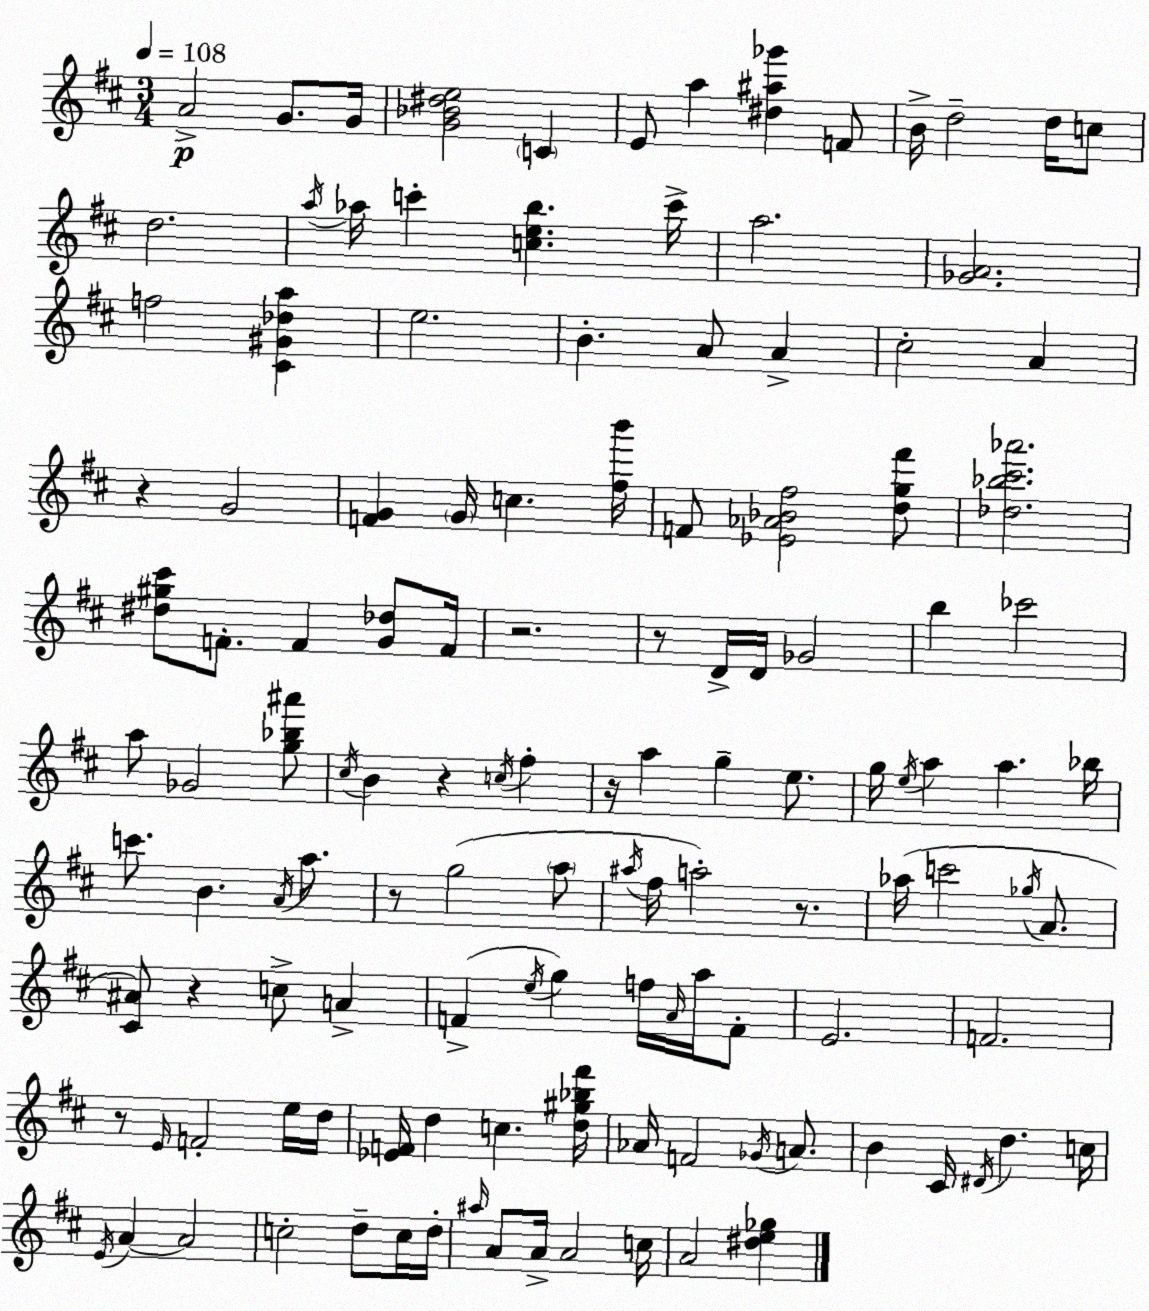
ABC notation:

X:1
T:
M:3/4
L:1/8
Q:1/4=108
K:D
!p!!accent!A4 G3/2 G/2 | [G_B^de]4 =C2 | E a2 [^d^a_g']2 =F | !accent!B/2 !tenuto!d4 d/2 =c |
d6 | {/a/2} _a/2 .=c'2 [=ceb]3 !accent!=c'/2 | a6 | [_GA]6 |
=f4 [C^G_da]2 | e6 | .B3 A !accent!A2 | .c4 A2 |
z2 G4 | [=FG]2 G/2 =c3 [^fb']/2 | =F [_E_A_B^f]4 [dg^f'] | [_d_bc'_a']6 |
[^d^gc'] .=F3/2 =F2 [=G_d] =F/2 | z6 | z !accent!D/2 D/2 _G4 | b2 _c'4 |
a _G4 [=g_b^a'] | {/c/2} B2 z2 {/=c/2} .f2 | z/2 a2 !tenuto!g2 e3/2 | g/2 {/e/2} a2 a3 _b/2 |
=c'3/2 B3 {/A/2} a3/2 | z (g4 a | {/^a/2} f/2 .=a4) z3/2 | (_a/2 =c'4 {/_g/2} =A3/2 |
[C^A]) z2 !accent!=c !accent!=A2 | (!accent!=F2 {/e/2} g2) =f/2 {A/2} a/2 .=F | E6 | =F6 |
z {E/2} .=F4 e/2 d/2 | [_E=F]/2 d2 =c3 [d^g_b^f']/2 | _A/2 =F4 {/_G/2} =A3/2 | B2 C/2 {/^D/2} =d3 =c/2 |
{/E/2} A2- A4 | .=c4 !tenuto!d =c/2 .d/2 | {^a/2} =A !accent!=A/2 =A4 =c/2 | A4 [^de_g]2 |]